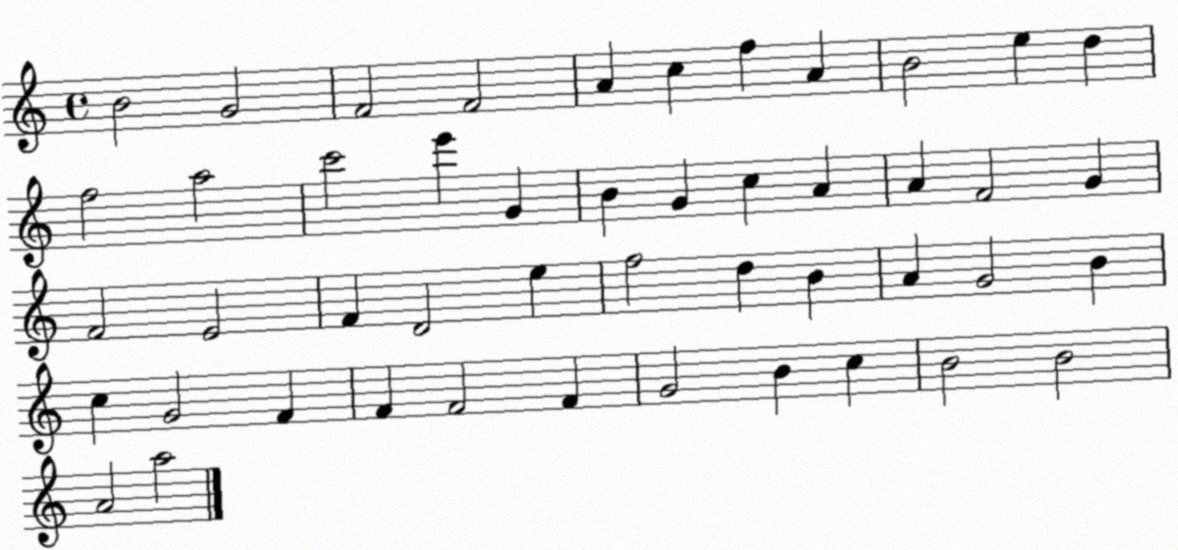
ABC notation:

X:1
T:
M:C
L:1/8
K:C
B4 G4 | F4 F4 | A2 c2 f2 A2 | B4 e2 d2 |
f4 a4 | c'4 e'2 G2 | B2 G2 c2 A2 | A2 F4 G2 |
F4 E4 | F2 D4 e2 | f4 d2 B2 | A2 G4 B2 |
c2 G4 F2 | F2 F4 F2 | G4 B2 c2 | B4 B4 |
A4 a4 |]